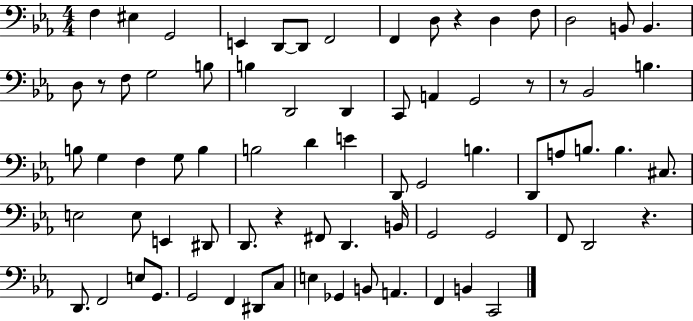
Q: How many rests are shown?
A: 6